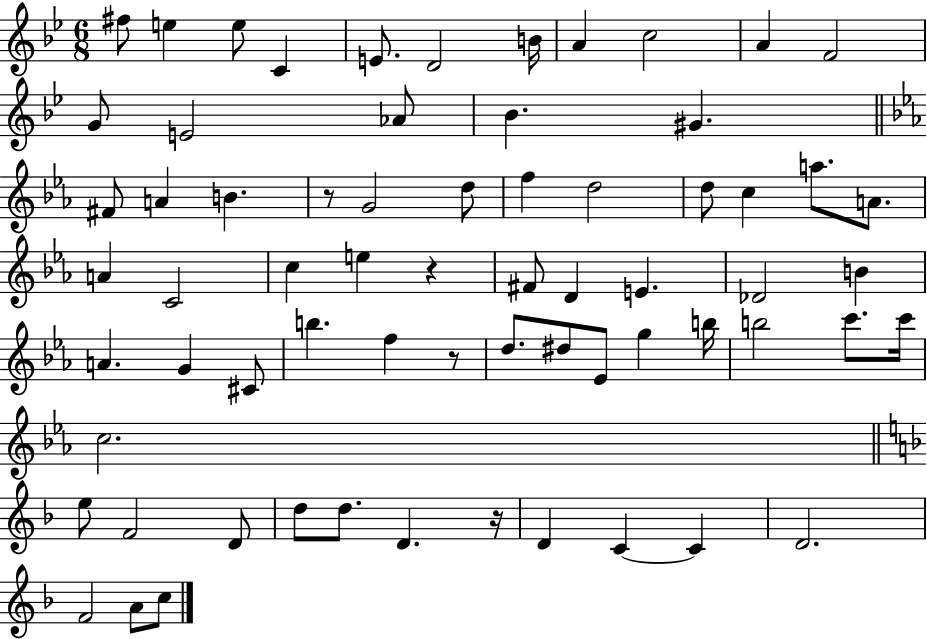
F#5/e E5/q E5/e C4/q E4/e. D4/h B4/s A4/q C5/h A4/q F4/h G4/e E4/h Ab4/e Bb4/q. G#4/q. F#4/e A4/q B4/q. R/e G4/h D5/e F5/q D5/h D5/e C5/q A5/e. A4/e. A4/q C4/h C5/q E5/q R/q F#4/e D4/q E4/q. Db4/h B4/q A4/q. G4/q C#4/e B5/q. F5/q R/e D5/e. D#5/e Eb4/e G5/q B5/s B5/h C6/e. C6/s C5/h. E5/e F4/h D4/e D5/e D5/e. D4/q. R/s D4/q C4/q C4/q D4/h. F4/h A4/e C5/e